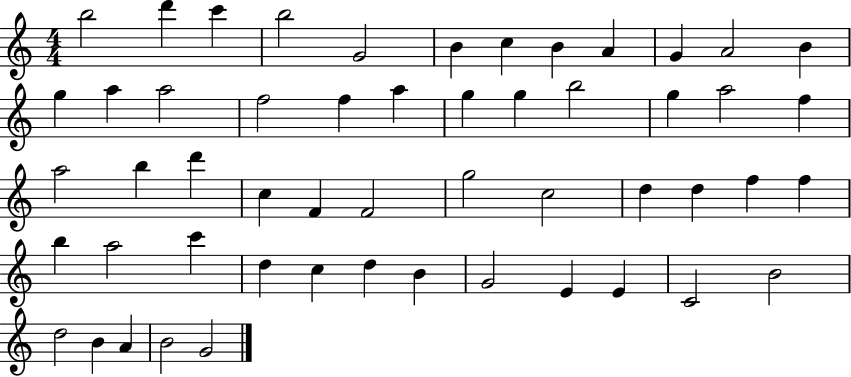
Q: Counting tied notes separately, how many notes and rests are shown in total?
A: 53